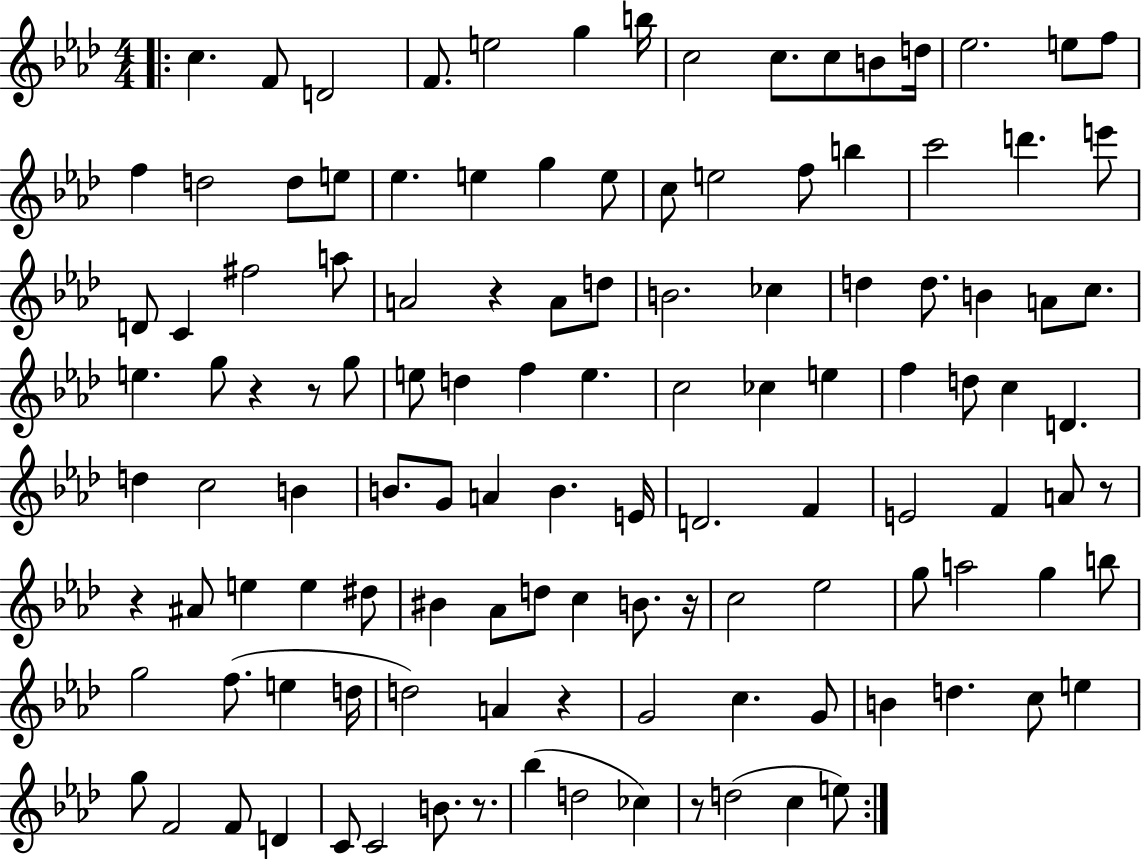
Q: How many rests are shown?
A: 9